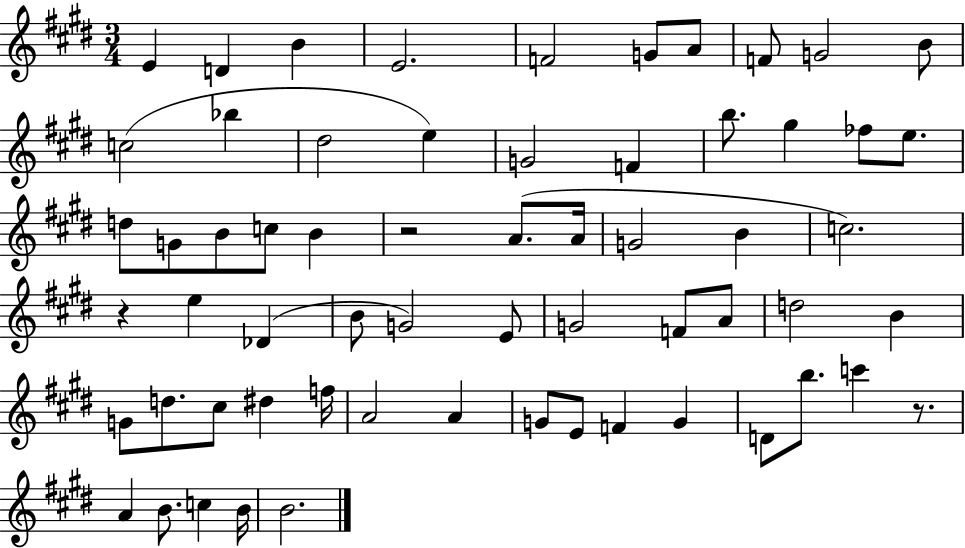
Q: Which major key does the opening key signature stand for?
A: E major